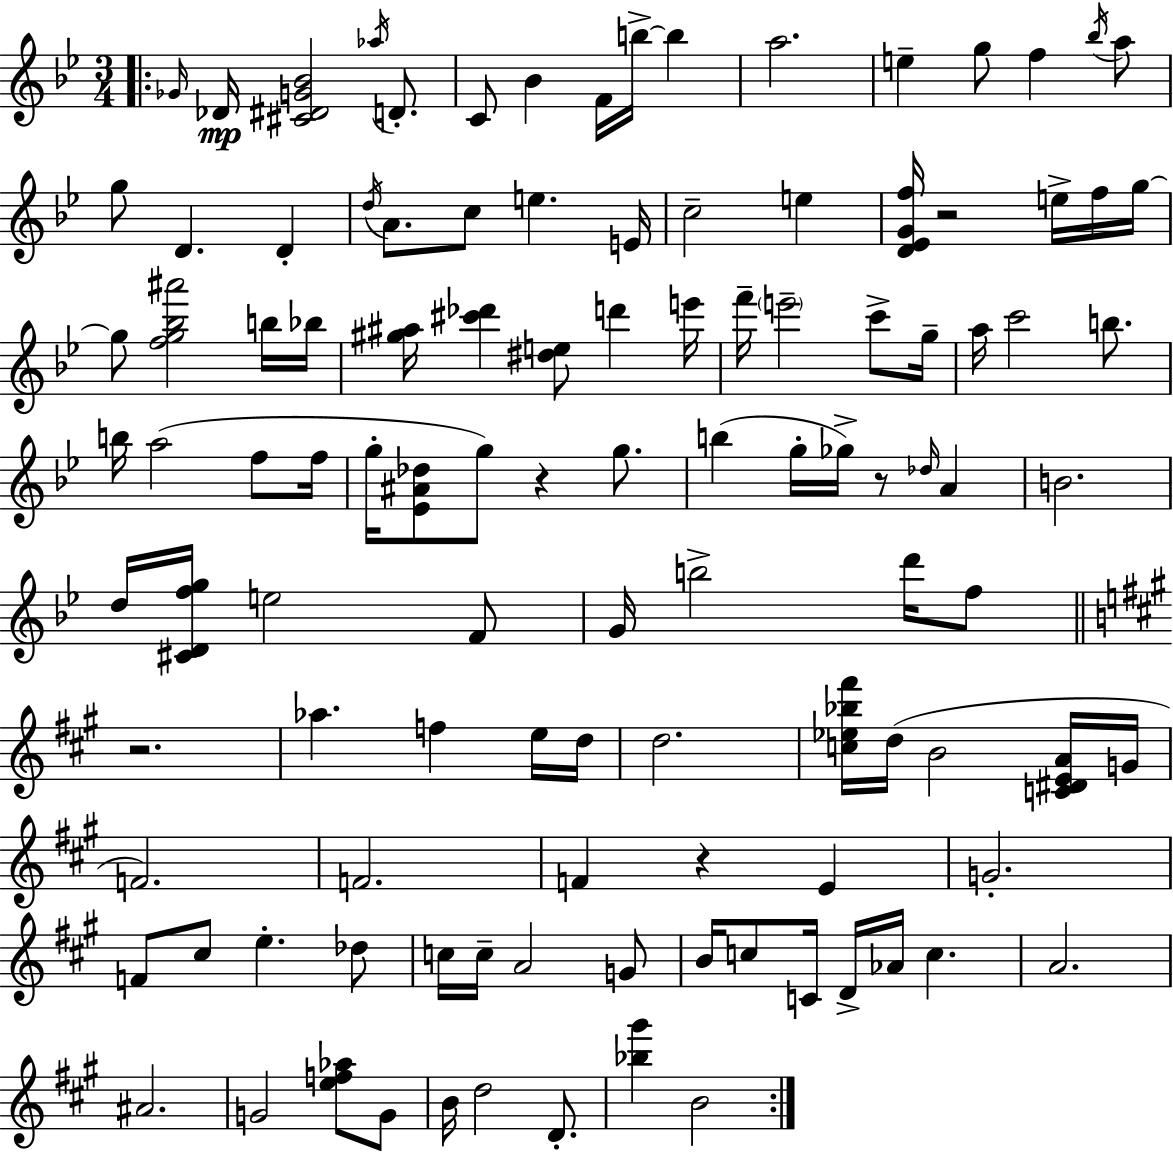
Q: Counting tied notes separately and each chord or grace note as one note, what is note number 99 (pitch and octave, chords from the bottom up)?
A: A#4